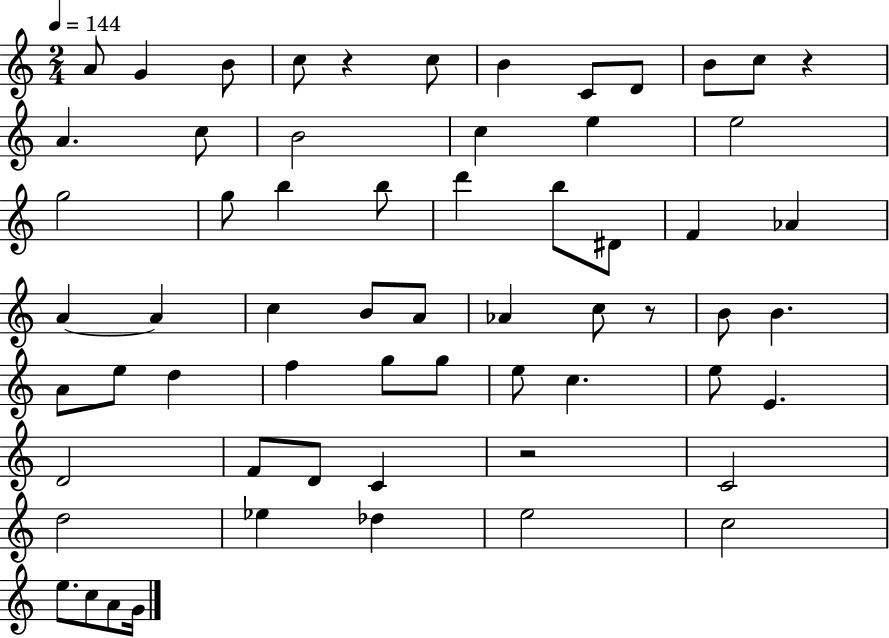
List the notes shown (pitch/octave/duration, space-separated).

A4/e G4/q B4/e C5/e R/q C5/e B4/q C4/e D4/e B4/e C5/e R/q A4/q. C5/e B4/h C5/q E5/q E5/h G5/h G5/e B5/q B5/e D6/q B5/e D#4/e F4/q Ab4/q A4/q A4/q C5/q B4/e A4/e Ab4/q C5/e R/e B4/e B4/q. A4/e E5/e D5/q F5/q G5/e G5/e E5/e C5/q. E5/e E4/q. D4/h F4/e D4/e C4/q R/h C4/h D5/h Eb5/q Db5/q E5/h C5/h E5/e. C5/e A4/e G4/s